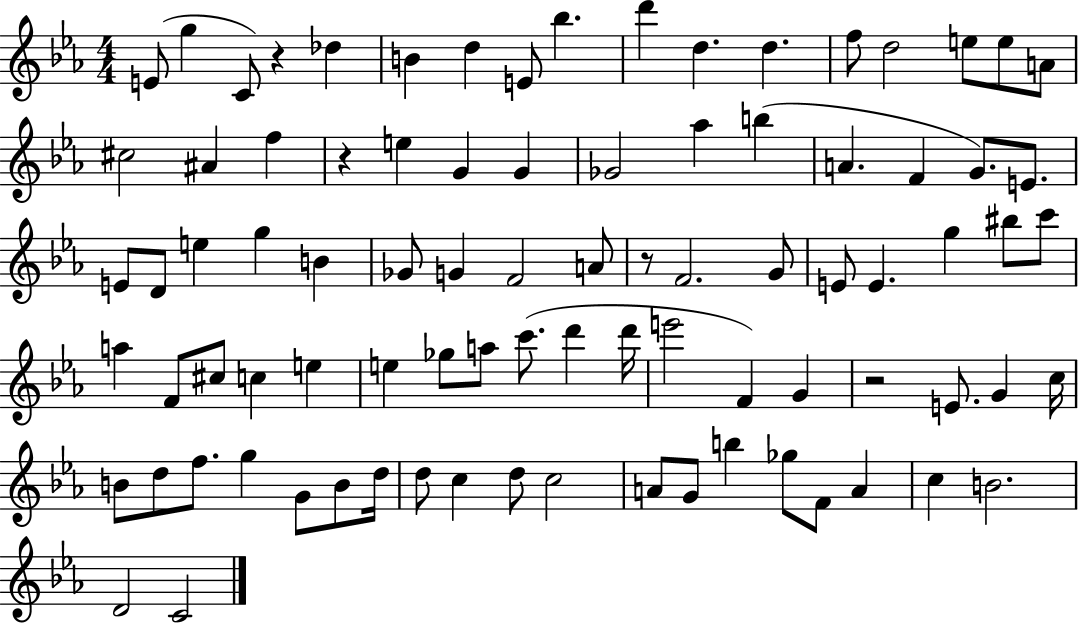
X:1
T:
M:4/4
L:1/8
K:Eb
(=E g2 C) z2 _d2 | =B2 d2 =E _b3 | d'2 d3 d3 | f d4 =e =e =A |
^c4 ^A2 f2 | z2 =e2 G2 G2 | _G4 a2 (=b2 | =A3 F2 G3/2) =E3/2 |
=E D =e2 g2 =B2 | _G =G2 F4 =A | z F6 G | =E =E3 g2 ^b c' |
=a2 F ^c =c2 =e2 | =e2 _g =a (c'3/2 d'2 d'/2 | =e'4 F2) G2 | z4 =E3/2 G2 c/2 |
=B d f3/2 g2 G =B d/2 | d c2 d c4 | =A G =b2 _g F =A2 | c2 =B6 |
D4 C4 |]